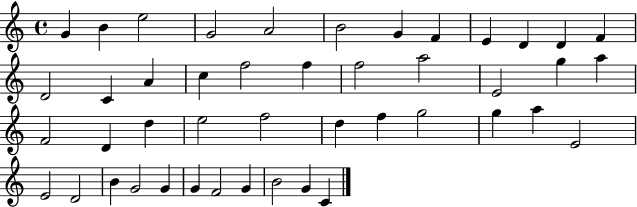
G4/q B4/q E5/h G4/h A4/h B4/h G4/q F4/q E4/q D4/q D4/q F4/q D4/h C4/q A4/q C5/q F5/h F5/q F5/h A5/h E4/h G5/q A5/q F4/h D4/q D5/q E5/h F5/h D5/q F5/q G5/h G5/q A5/q E4/h E4/h D4/h B4/q G4/h G4/q G4/q F4/h G4/q B4/h G4/q C4/q